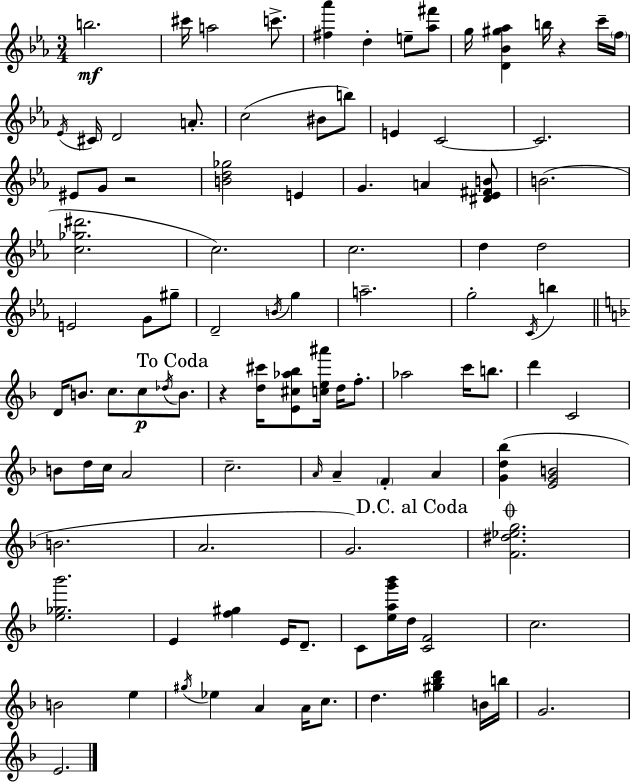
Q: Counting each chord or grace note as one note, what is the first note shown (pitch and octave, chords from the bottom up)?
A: B5